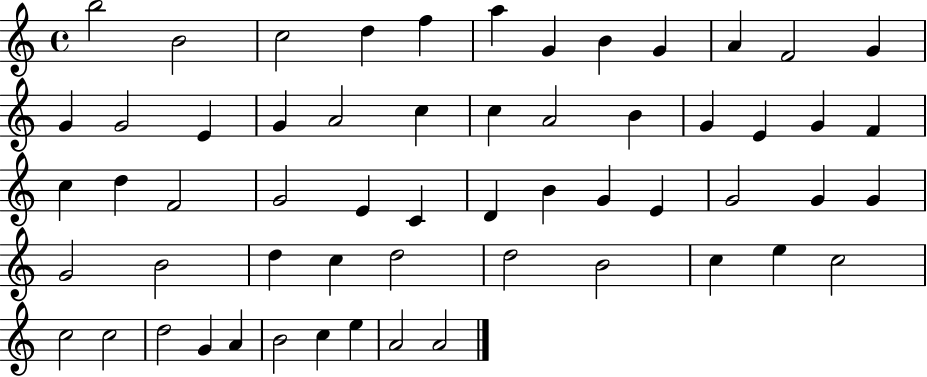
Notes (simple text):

B5/h B4/h C5/h D5/q F5/q A5/q G4/q B4/q G4/q A4/q F4/h G4/q G4/q G4/h E4/q G4/q A4/h C5/q C5/q A4/h B4/q G4/q E4/q G4/q F4/q C5/q D5/q F4/h G4/h E4/q C4/q D4/q B4/q G4/q E4/q G4/h G4/q G4/q G4/h B4/h D5/q C5/q D5/h D5/h B4/h C5/q E5/q C5/h C5/h C5/h D5/h G4/q A4/q B4/h C5/q E5/q A4/h A4/h